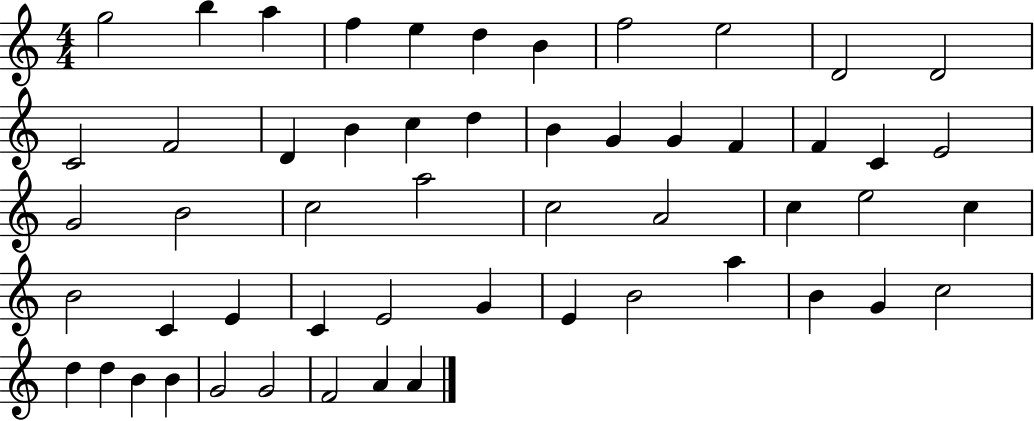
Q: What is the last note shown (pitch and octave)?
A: A4